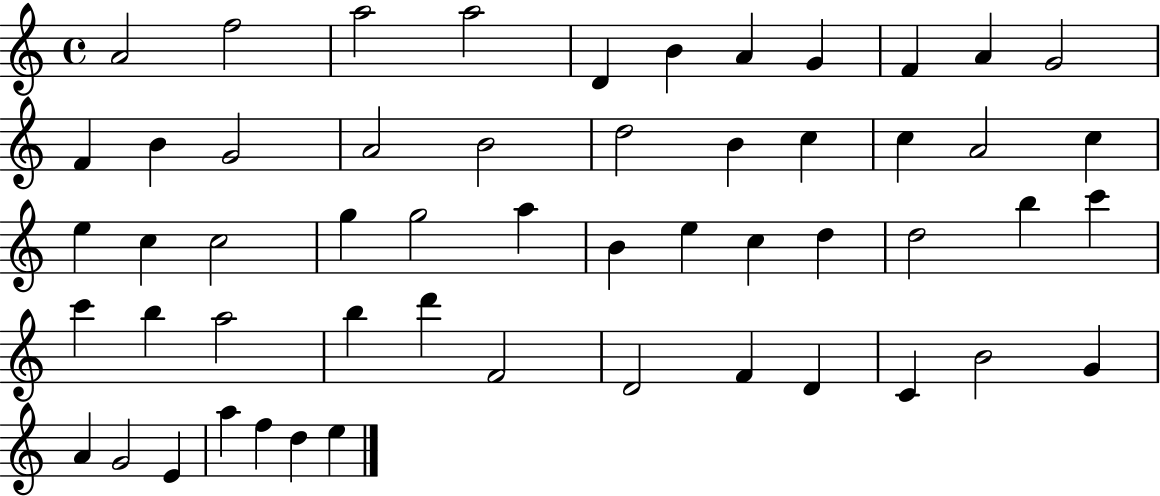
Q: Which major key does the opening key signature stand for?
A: C major